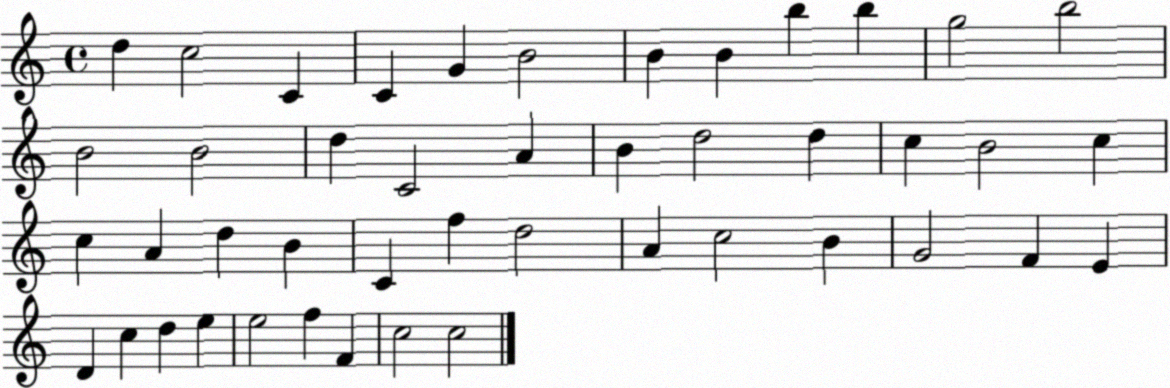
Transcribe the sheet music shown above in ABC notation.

X:1
T:
M:C
L:1/8
K:C
d2 c4 C2 | C2 G2 B4 | B2 B2 b2 b2 | g4 b4 |
B4 B4 | d2 C4 A2 | B2 d4 d2 | c2 B4 c2 |
c2 A2 d2 B2 | C2 f2 d4 | A2 c4 B2 | G4 F2 E2 |
D2 c2 d2 e2 | e4 f2 F2 | c4 c4 |]